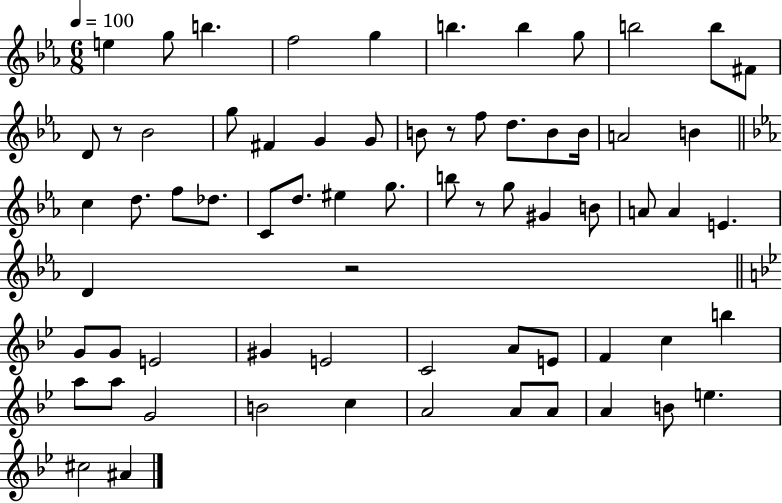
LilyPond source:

{
  \clef treble
  \numericTimeSignature
  \time 6/8
  \key ees \major
  \tempo 4 = 100
  e''4 g''8 b''4. | f''2 g''4 | b''4. b''4 g''8 | b''2 b''8 fis'8 | \break d'8 r8 bes'2 | g''8 fis'4 g'4 g'8 | b'8 r8 f''8 d''8. b'8 b'16 | a'2 b'4 | \break \bar "||" \break \key ees \major c''4 d''8. f''8 des''8. | c'8 d''8. eis''4 g''8. | b''8 r8 g''8 gis'4 b'8 | a'8 a'4 e'4. | \break d'4 r2 | \bar "||" \break \key bes \major g'8 g'8 e'2 | gis'4 e'2 | c'2 a'8 e'8 | f'4 c''4 b''4 | \break a''8 a''8 g'2 | b'2 c''4 | a'2 a'8 a'8 | a'4 b'8 e''4. | \break cis''2 ais'4 | \bar "|."
}